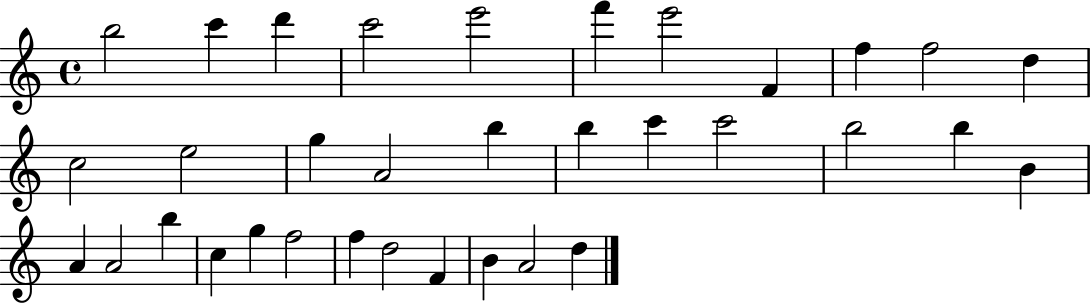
B5/h C6/q D6/q C6/h E6/h F6/q E6/h F4/q F5/q F5/h D5/q C5/h E5/h G5/q A4/h B5/q B5/q C6/q C6/h B5/h B5/q B4/q A4/q A4/h B5/q C5/q G5/q F5/h F5/q D5/h F4/q B4/q A4/h D5/q